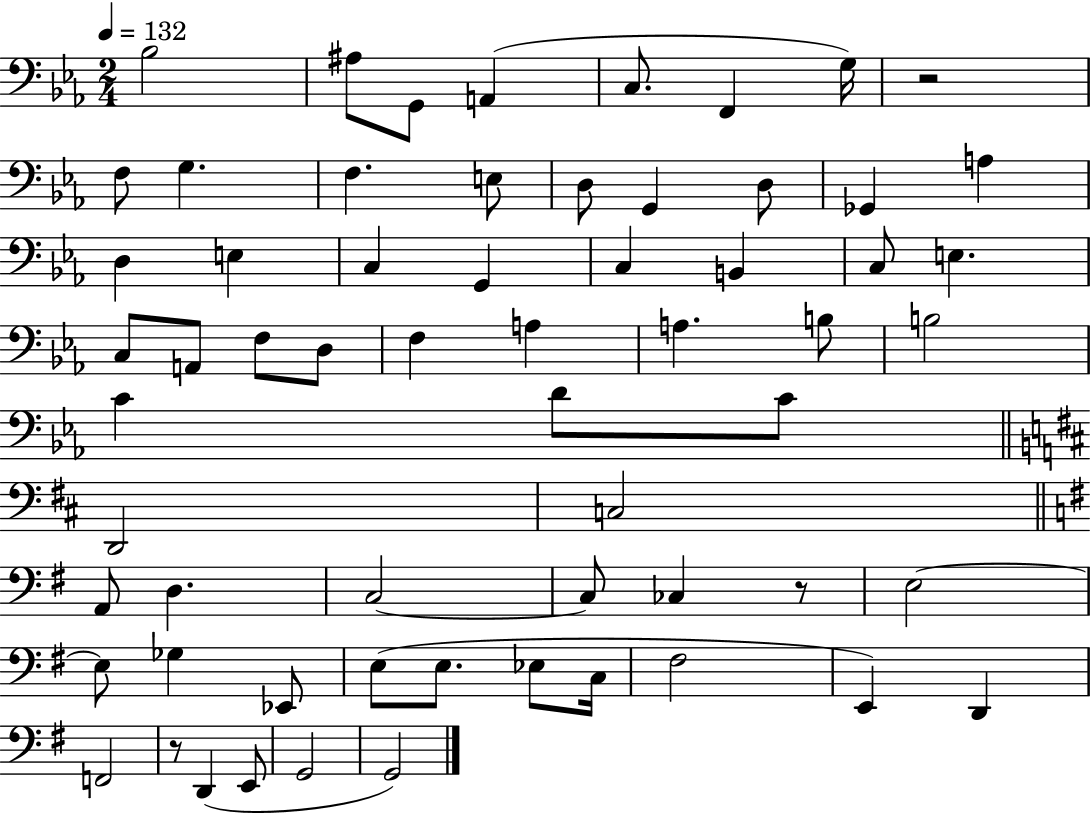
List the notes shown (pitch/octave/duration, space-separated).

Bb3/h A#3/e G2/e A2/q C3/e. F2/q G3/s R/h F3/e G3/q. F3/q. E3/e D3/e G2/q D3/e Gb2/q A3/q D3/q E3/q C3/q G2/q C3/q B2/q C3/e E3/q. C3/e A2/e F3/e D3/e F3/q A3/q A3/q. B3/e B3/h C4/q D4/e C4/e D2/h C3/h A2/e D3/q. C3/h C3/e Cb3/q R/e E3/h E3/e Gb3/q Eb2/e E3/e E3/e. Eb3/e C3/s F#3/h E2/q D2/q F2/h R/e D2/q E2/e G2/h G2/h